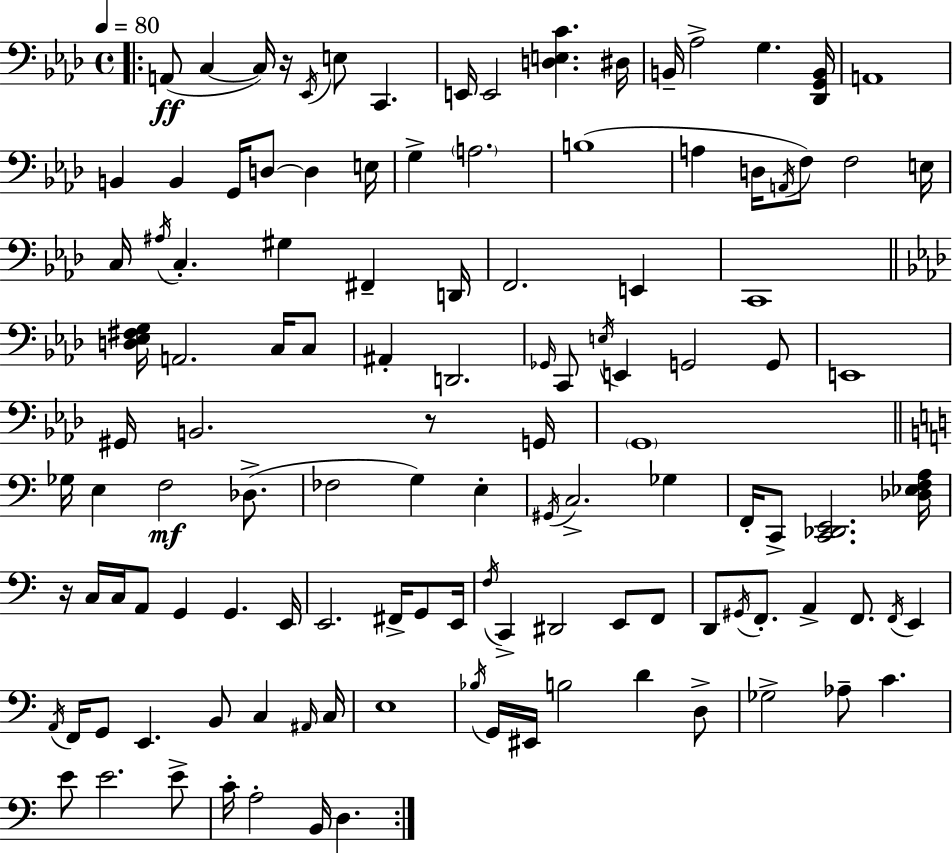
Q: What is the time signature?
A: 4/4